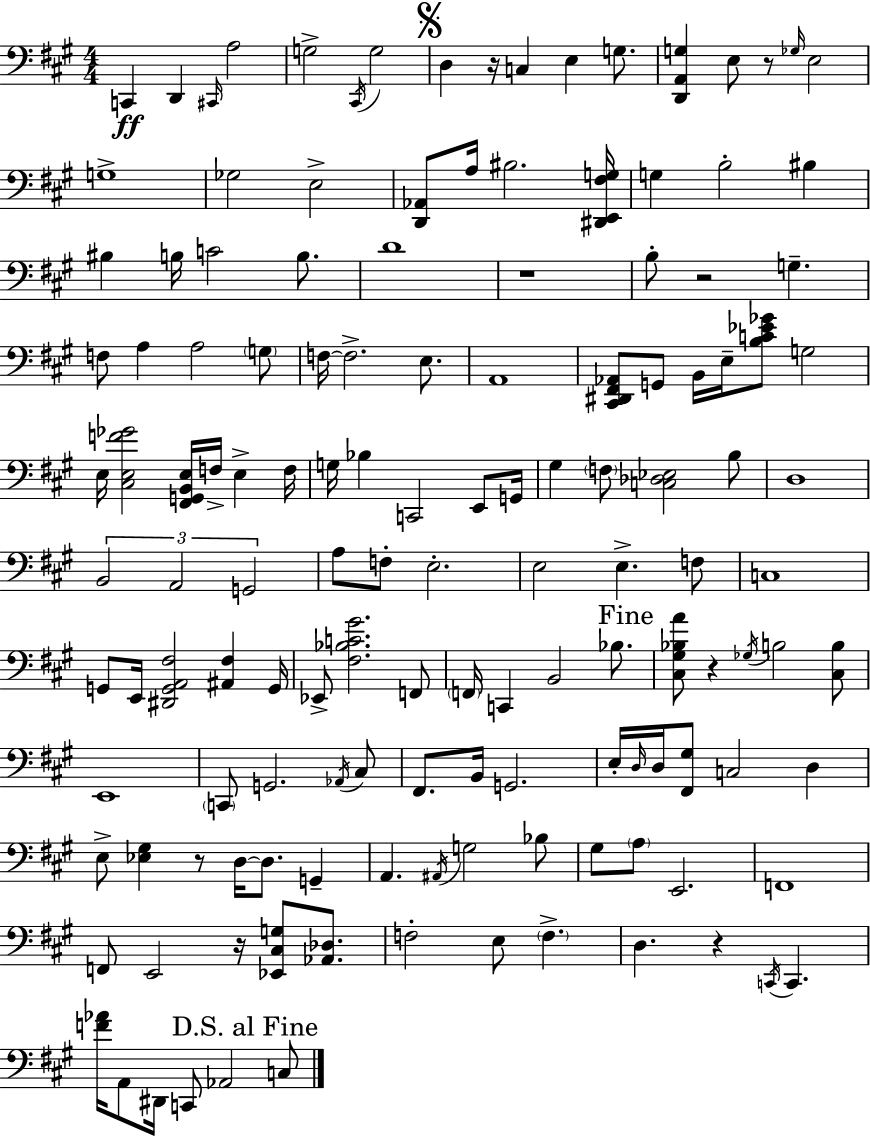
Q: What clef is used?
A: bass